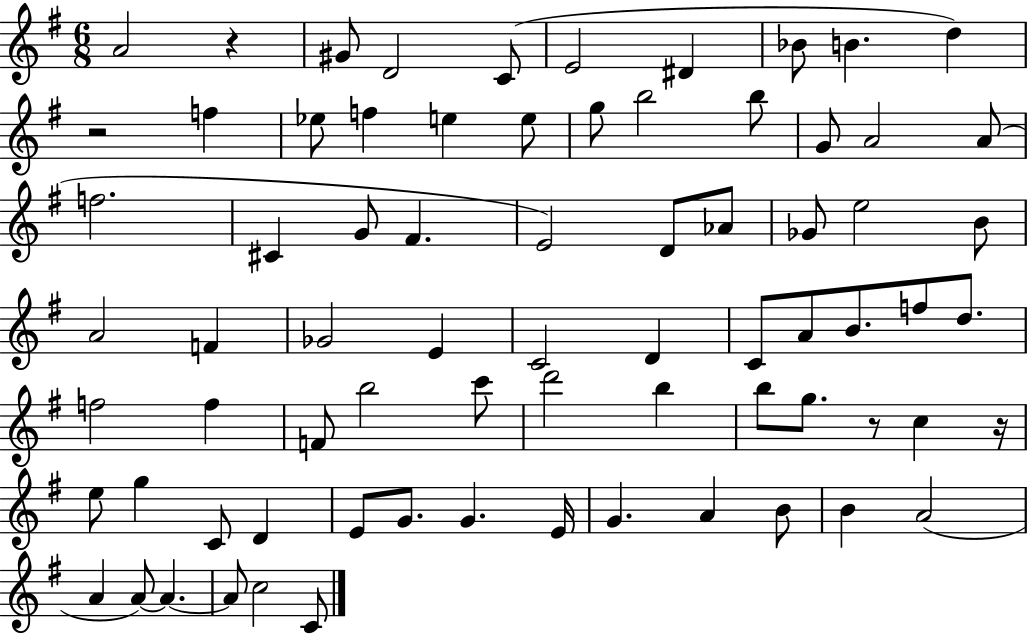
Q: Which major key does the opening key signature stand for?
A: G major